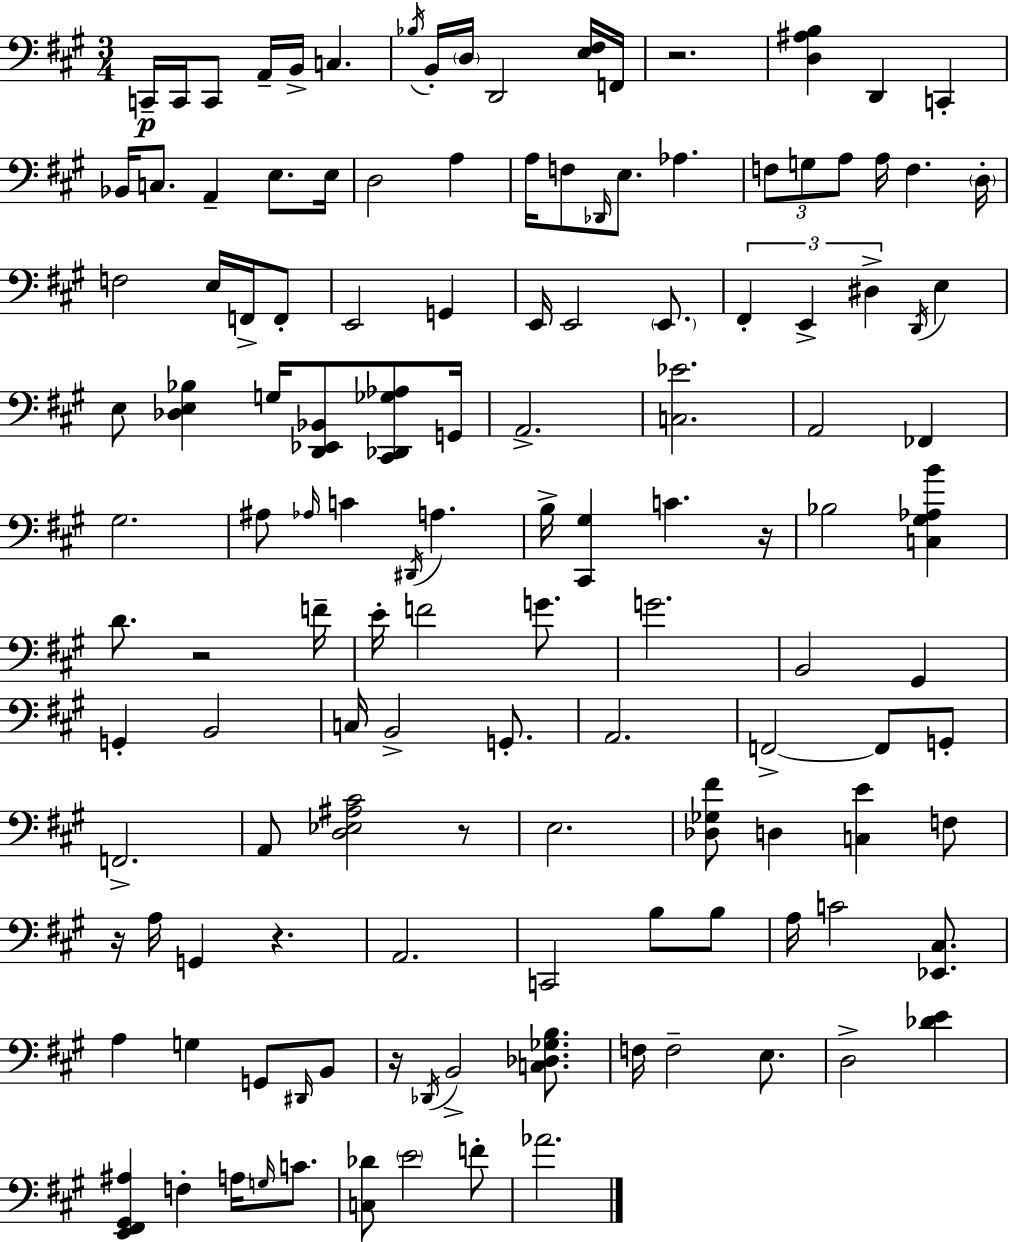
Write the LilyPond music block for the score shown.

{
  \clef bass
  \numericTimeSignature
  \time 3/4
  \key a \major
  c,16--\p c,16 c,8 a,16-- b,16-> c4. | \acciaccatura { bes16 } b,16-. \parenthesize d16 d,2 <e fis>16 f,16 | r2. | <d ais b>4 d,4 c,4-. | \break bes,16 c8. a,4-- e8. e16 | d2 a4 | a16 f8 \grace { des,16 } e8. aes4. | \tuplet 3/2 { f8 g8 a8 } a16 f4. \parenthesize d16-. | \break f2 e16 f,16-> f,8-. | e,2 g,4 | e,16 e,2 \parenthesize e,8. | \tuplet 3/2 { fis,4-. e,4-> dis4-> } \acciaccatura { d,16 } e4 | \break e8 <des e bes>4 g16 <d, ees, bes,>8 <cis, des, ges aes>8 g,16 | a,2.-> | <c ees'>2. | a,2 fes,4 | \break gis2. | ais8 \grace { aes16 } c'4 \acciaccatura { dis,16 } a4. | b16-> <cis, gis>4 c'4. r16 | bes2 <c gis aes b'>4 | \break d'8. r2 f'16-- | e'16-. f'2 g'8. | g'2. | b,2 gis,4 | \break g,4-. b,2 | c16 b,2-> g,8.-. | a,2. | f,2->~ f,8 g,8-. | \break f,2.-> | a,8 <d ees ais cis'>2 r8 | e2. | <des ges fis'>8 d4 <c e'>4 f8 | \break r16 a16 g,4 r4. | a,2. | c,2 b8 b8 | a16 c'2 <ees, cis>8. | \break a4 g4 g,8 \grace { dis,16 } b,8 | r16 \acciaccatura { des,16 } b,2-> <c des ges b>8. | f16 f2-- e8. | d2-> <des' e'>4 | \break <e, fis, gis, ais>4 f4-. a16 \grace { g16 } c'8. | <c des'>8 \parenthesize e'2 f'8-. | aes'2. | \bar "|."
}